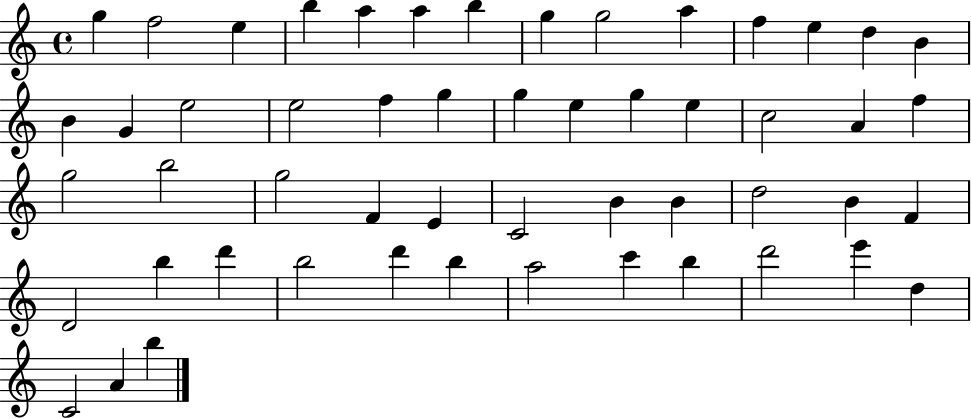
X:1
T:
M:C
L:1/8
K:C
g2 f4 e2 | b2 a2 a2 b2 | g2 g4 a2 | f2 e2 d2 B2 |
B2 G2 e4 | e4 f2 g2 | g2 e2 g2 e2 | c4 A2 f2 |
g4 b4 | g4 F2 E2 | C4 B2 B2 | d4 B2 F2 |
D4 b2 d'2 | b4 d'2 b2 | a4 c'2 b2 | d'4 e'2 d2 |
C4 A2 b2 |]